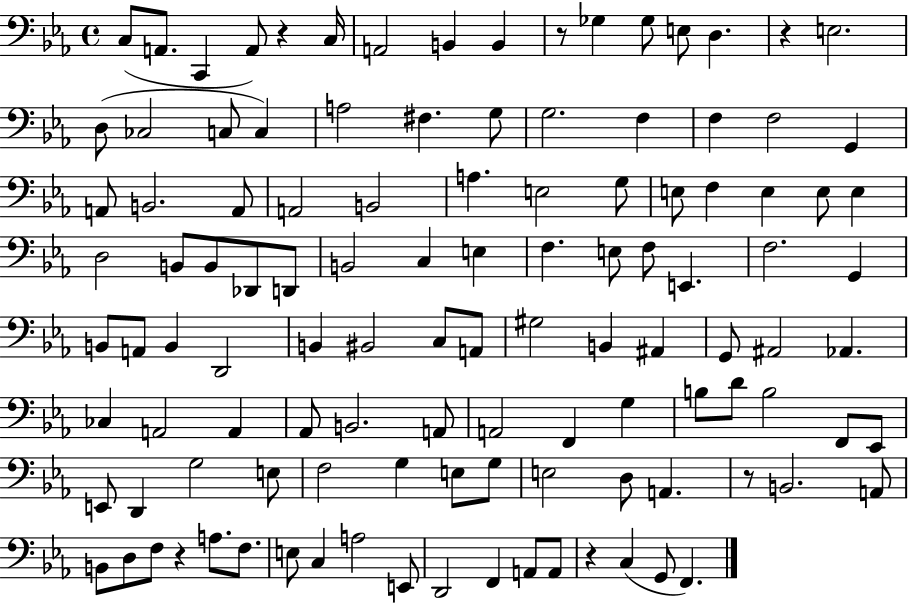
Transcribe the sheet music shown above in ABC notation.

X:1
T:
M:C
L:1/8
K:Eb clef=bass
(C, =A,,3/2 C,,2 =A,,) z2 C,/2 | =A,,4 =B,,2 =B,,2 | z _G,2 _G, =E, D,3 | z2 =E,6 |
(D, _C,4 =C, =C,2) | =A,4 ^F,3 G, | G,6 F,2 | F,2 F,4 G,,2 |
=A,, =B,,6 =A,, | =A,,4 =B,,4 | =A,3 =E,4 G, | =E, F,2 =E,2 =E, =E,2 |
D,4 =B,, =B,, _D,, =D,, | =B,,4 C,2 =E,2 | F,3 =E, F, =E,,3 | F,6 G,,2 |
=B,, =A,, =B,,2 D,,4 | =B,,2 ^B,,4 C, =A,, | ^G,4 =B,,2 ^A,,2 | G,, ^A,,4 _A,,3 |
_C,2 =A,,4 =A,,2 | A,, =B,,6 =A,, | =A,,4 F,,2 G,2 | =B, D =B,4 F,, E,, |
=E,, D,,2 G,4 =E, | F,4 G,2 =E, G, | =E,4 D, =A,,3 | z =B,,6 =A,, |
=B,, D, F, z2 =A,3/2 F,3/2 | =E, C,2 =A,4 =E,, | D,,4 F,,2 =A,, =A,, | z2 (C,2 G,, F,,3) |]